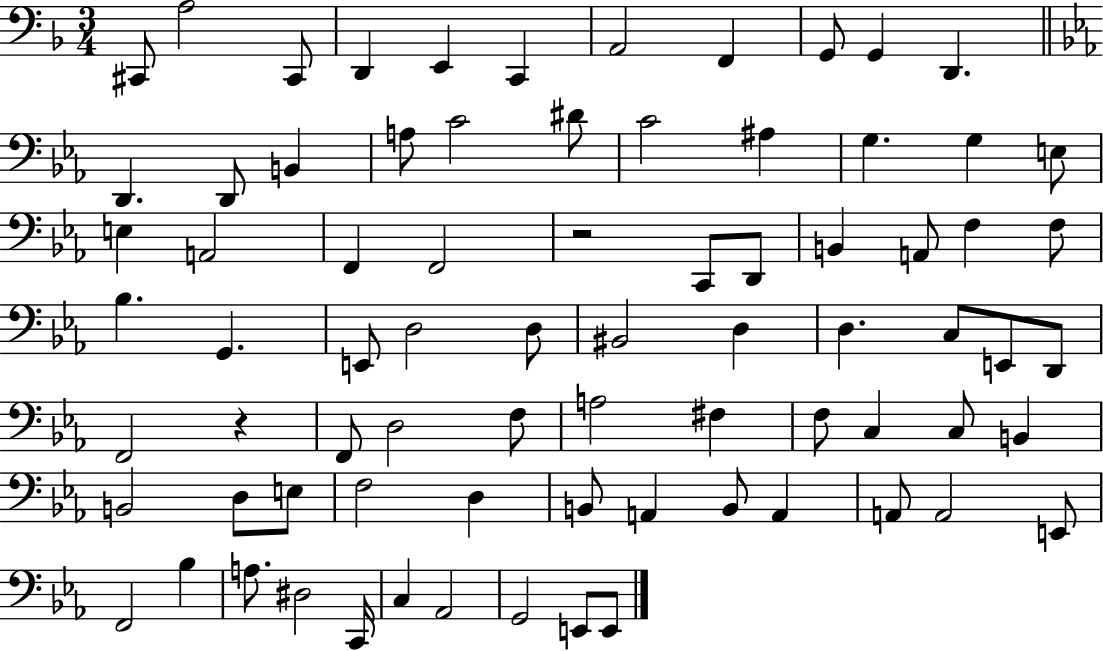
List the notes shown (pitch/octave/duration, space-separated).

C#2/e A3/h C#2/e D2/q E2/q C2/q A2/h F2/q G2/e G2/q D2/q. D2/q. D2/e B2/q A3/e C4/h D#4/e C4/h A#3/q G3/q. G3/q E3/e E3/q A2/h F2/q F2/h R/h C2/e D2/e B2/q A2/e F3/q F3/e Bb3/q. G2/q. E2/e D3/h D3/e B#2/h D3/q D3/q. C3/e E2/e D2/e F2/h R/q F2/e D3/h F3/e A3/h F#3/q F3/e C3/q C3/e B2/q B2/h D3/e E3/e F3/h D3/q B2/e A2/q B2/e A2/q A2/e A2/h E2/e F2/h Bb3/q A3/e. D#3/h C2/s C3/q Ab2/h G2/h E2/e E2/e